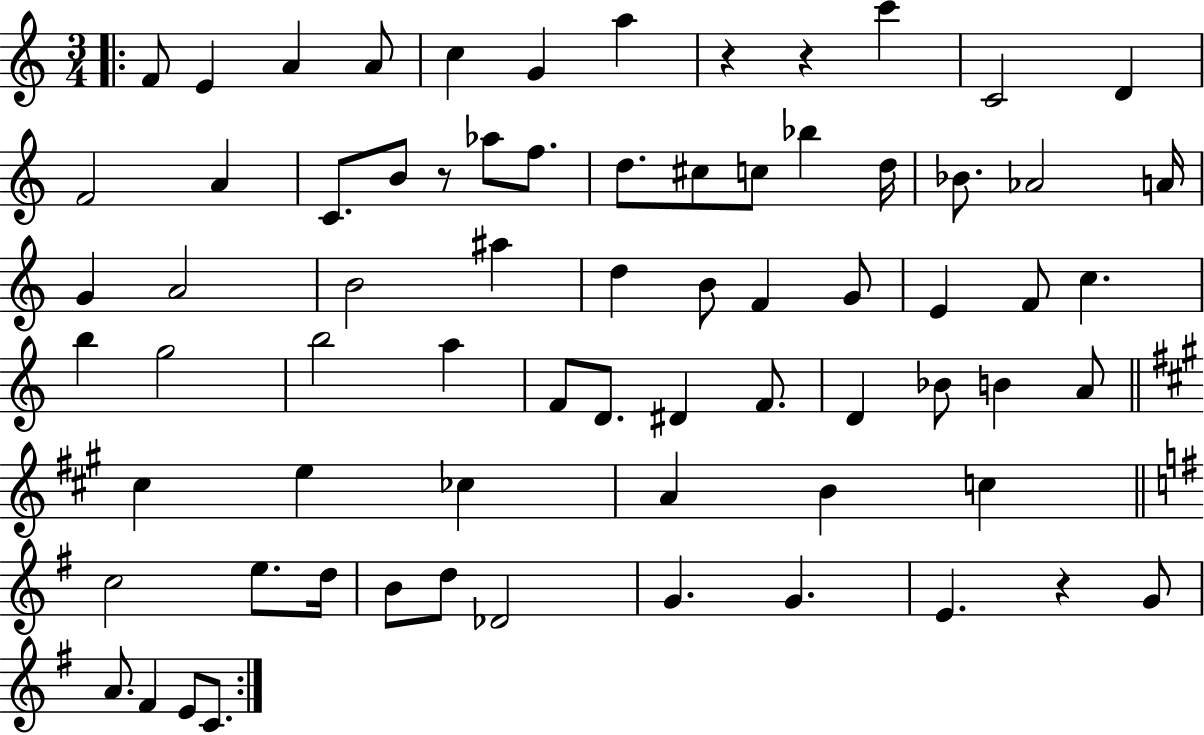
{
  \clef treble
  \numericTimeSignature
  \time 3/4
  \key c \major
  \repeat volta 2 { \bar ".|:" f'8 e'4 a'4 a'8 | c''4 g'4 a''4 | r4 r4 c'''4 | c'2 d'4 | \break f'2 a'4 | c'8. b'8 r8 aes''8 f''8. | d''8. cis''8 c''8 bes''4 d''16 | bes'8. aes'2 a'16 | \break g'4 a'2 | b'2 ais''4 | d''4 b'8 f'4 g'8 | e'4 f'8 c''4. | \break b''4 g''2 | b''2 a''4 | f'8 d'8. dis'4 f'8. | d'4 bes'8 b'4 a'8 | \break \bar "||" \break \key a \major cis''4 e''4 ces''4 | a'4 b'4 c''4 | \bar "||" \break \key e \minor c''2 e''8. d''16 | b'8 d''8 des'2 | g'4. g'4. | e'4. r4 g'8 | \break a'8. fis'4 e'8 c'8. | }
}